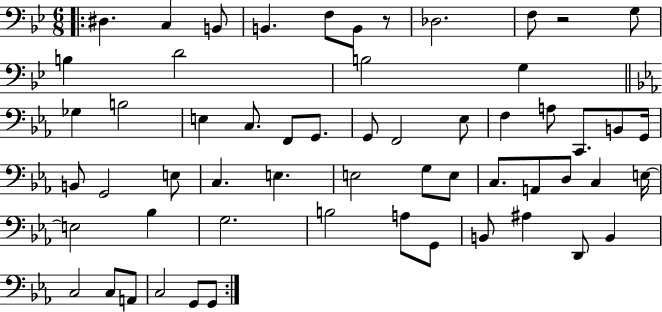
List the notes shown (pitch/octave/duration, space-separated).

D#3/q. C3/q B2/e B2/q. F3/e B2/e R/e Db3/h. F3/e R/h G3/e B3/q D4/h B3/h G3/q Gb3/q B3/h E3/q C3/e. F2/e G2/e. G2/e F2/h Eb3/e F3/q A3/e C2/e. B2/e G2/s B2/e G2/h E3/e C3/q. E3/q. E3/h G3/e E3/e C3/e. A2/e D3/e C3/q E3/s E3/h Bb3/q G3/h. B3/h A3/e G2/e B2/e A#3/q D2/e B2/q C3/h C3/e A2/e C3/h G2/e G2/e